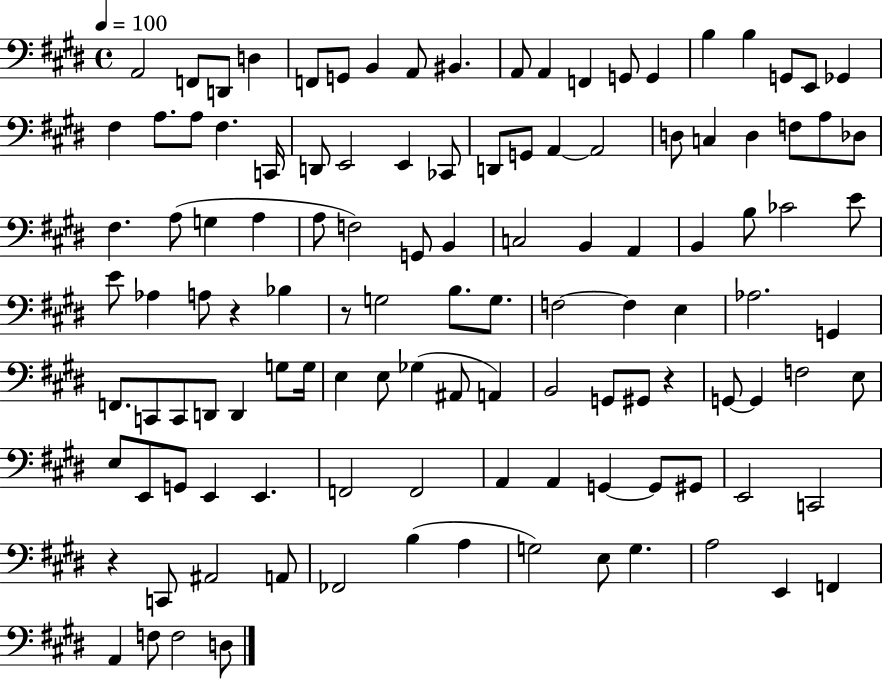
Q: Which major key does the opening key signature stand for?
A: E major